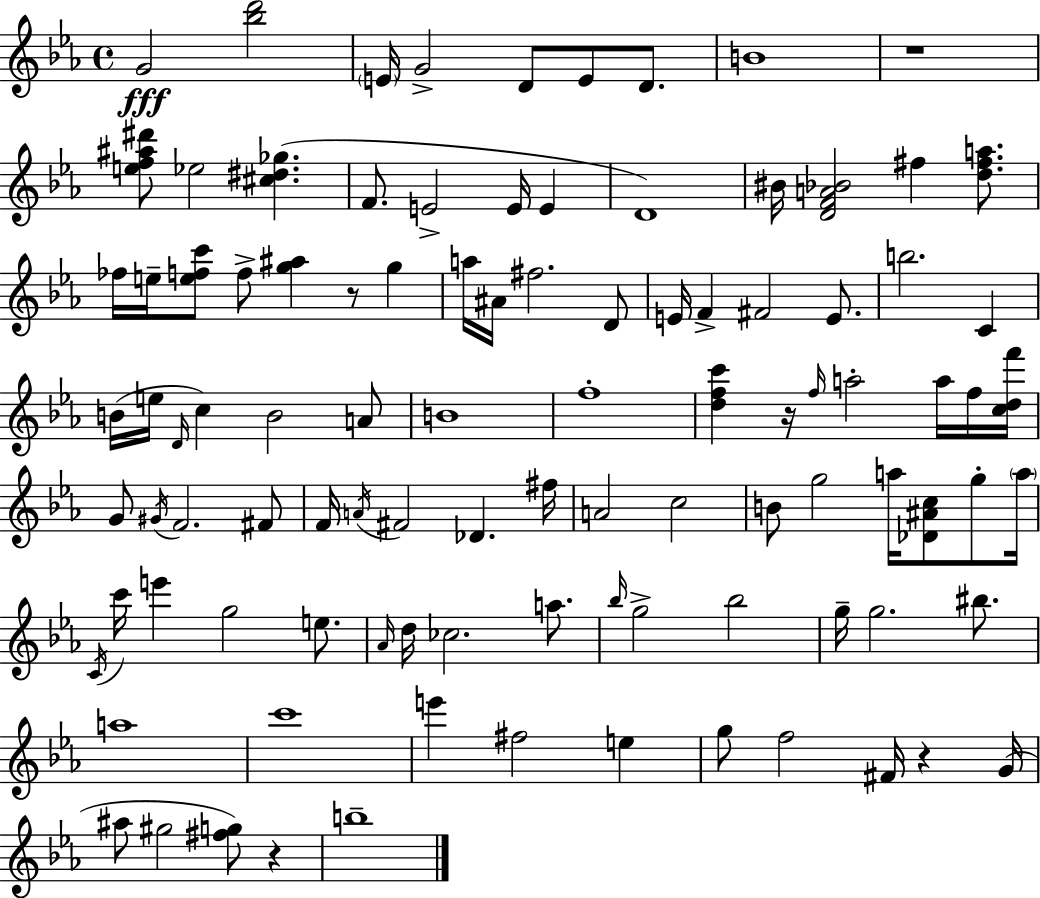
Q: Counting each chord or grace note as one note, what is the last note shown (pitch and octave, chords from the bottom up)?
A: B5